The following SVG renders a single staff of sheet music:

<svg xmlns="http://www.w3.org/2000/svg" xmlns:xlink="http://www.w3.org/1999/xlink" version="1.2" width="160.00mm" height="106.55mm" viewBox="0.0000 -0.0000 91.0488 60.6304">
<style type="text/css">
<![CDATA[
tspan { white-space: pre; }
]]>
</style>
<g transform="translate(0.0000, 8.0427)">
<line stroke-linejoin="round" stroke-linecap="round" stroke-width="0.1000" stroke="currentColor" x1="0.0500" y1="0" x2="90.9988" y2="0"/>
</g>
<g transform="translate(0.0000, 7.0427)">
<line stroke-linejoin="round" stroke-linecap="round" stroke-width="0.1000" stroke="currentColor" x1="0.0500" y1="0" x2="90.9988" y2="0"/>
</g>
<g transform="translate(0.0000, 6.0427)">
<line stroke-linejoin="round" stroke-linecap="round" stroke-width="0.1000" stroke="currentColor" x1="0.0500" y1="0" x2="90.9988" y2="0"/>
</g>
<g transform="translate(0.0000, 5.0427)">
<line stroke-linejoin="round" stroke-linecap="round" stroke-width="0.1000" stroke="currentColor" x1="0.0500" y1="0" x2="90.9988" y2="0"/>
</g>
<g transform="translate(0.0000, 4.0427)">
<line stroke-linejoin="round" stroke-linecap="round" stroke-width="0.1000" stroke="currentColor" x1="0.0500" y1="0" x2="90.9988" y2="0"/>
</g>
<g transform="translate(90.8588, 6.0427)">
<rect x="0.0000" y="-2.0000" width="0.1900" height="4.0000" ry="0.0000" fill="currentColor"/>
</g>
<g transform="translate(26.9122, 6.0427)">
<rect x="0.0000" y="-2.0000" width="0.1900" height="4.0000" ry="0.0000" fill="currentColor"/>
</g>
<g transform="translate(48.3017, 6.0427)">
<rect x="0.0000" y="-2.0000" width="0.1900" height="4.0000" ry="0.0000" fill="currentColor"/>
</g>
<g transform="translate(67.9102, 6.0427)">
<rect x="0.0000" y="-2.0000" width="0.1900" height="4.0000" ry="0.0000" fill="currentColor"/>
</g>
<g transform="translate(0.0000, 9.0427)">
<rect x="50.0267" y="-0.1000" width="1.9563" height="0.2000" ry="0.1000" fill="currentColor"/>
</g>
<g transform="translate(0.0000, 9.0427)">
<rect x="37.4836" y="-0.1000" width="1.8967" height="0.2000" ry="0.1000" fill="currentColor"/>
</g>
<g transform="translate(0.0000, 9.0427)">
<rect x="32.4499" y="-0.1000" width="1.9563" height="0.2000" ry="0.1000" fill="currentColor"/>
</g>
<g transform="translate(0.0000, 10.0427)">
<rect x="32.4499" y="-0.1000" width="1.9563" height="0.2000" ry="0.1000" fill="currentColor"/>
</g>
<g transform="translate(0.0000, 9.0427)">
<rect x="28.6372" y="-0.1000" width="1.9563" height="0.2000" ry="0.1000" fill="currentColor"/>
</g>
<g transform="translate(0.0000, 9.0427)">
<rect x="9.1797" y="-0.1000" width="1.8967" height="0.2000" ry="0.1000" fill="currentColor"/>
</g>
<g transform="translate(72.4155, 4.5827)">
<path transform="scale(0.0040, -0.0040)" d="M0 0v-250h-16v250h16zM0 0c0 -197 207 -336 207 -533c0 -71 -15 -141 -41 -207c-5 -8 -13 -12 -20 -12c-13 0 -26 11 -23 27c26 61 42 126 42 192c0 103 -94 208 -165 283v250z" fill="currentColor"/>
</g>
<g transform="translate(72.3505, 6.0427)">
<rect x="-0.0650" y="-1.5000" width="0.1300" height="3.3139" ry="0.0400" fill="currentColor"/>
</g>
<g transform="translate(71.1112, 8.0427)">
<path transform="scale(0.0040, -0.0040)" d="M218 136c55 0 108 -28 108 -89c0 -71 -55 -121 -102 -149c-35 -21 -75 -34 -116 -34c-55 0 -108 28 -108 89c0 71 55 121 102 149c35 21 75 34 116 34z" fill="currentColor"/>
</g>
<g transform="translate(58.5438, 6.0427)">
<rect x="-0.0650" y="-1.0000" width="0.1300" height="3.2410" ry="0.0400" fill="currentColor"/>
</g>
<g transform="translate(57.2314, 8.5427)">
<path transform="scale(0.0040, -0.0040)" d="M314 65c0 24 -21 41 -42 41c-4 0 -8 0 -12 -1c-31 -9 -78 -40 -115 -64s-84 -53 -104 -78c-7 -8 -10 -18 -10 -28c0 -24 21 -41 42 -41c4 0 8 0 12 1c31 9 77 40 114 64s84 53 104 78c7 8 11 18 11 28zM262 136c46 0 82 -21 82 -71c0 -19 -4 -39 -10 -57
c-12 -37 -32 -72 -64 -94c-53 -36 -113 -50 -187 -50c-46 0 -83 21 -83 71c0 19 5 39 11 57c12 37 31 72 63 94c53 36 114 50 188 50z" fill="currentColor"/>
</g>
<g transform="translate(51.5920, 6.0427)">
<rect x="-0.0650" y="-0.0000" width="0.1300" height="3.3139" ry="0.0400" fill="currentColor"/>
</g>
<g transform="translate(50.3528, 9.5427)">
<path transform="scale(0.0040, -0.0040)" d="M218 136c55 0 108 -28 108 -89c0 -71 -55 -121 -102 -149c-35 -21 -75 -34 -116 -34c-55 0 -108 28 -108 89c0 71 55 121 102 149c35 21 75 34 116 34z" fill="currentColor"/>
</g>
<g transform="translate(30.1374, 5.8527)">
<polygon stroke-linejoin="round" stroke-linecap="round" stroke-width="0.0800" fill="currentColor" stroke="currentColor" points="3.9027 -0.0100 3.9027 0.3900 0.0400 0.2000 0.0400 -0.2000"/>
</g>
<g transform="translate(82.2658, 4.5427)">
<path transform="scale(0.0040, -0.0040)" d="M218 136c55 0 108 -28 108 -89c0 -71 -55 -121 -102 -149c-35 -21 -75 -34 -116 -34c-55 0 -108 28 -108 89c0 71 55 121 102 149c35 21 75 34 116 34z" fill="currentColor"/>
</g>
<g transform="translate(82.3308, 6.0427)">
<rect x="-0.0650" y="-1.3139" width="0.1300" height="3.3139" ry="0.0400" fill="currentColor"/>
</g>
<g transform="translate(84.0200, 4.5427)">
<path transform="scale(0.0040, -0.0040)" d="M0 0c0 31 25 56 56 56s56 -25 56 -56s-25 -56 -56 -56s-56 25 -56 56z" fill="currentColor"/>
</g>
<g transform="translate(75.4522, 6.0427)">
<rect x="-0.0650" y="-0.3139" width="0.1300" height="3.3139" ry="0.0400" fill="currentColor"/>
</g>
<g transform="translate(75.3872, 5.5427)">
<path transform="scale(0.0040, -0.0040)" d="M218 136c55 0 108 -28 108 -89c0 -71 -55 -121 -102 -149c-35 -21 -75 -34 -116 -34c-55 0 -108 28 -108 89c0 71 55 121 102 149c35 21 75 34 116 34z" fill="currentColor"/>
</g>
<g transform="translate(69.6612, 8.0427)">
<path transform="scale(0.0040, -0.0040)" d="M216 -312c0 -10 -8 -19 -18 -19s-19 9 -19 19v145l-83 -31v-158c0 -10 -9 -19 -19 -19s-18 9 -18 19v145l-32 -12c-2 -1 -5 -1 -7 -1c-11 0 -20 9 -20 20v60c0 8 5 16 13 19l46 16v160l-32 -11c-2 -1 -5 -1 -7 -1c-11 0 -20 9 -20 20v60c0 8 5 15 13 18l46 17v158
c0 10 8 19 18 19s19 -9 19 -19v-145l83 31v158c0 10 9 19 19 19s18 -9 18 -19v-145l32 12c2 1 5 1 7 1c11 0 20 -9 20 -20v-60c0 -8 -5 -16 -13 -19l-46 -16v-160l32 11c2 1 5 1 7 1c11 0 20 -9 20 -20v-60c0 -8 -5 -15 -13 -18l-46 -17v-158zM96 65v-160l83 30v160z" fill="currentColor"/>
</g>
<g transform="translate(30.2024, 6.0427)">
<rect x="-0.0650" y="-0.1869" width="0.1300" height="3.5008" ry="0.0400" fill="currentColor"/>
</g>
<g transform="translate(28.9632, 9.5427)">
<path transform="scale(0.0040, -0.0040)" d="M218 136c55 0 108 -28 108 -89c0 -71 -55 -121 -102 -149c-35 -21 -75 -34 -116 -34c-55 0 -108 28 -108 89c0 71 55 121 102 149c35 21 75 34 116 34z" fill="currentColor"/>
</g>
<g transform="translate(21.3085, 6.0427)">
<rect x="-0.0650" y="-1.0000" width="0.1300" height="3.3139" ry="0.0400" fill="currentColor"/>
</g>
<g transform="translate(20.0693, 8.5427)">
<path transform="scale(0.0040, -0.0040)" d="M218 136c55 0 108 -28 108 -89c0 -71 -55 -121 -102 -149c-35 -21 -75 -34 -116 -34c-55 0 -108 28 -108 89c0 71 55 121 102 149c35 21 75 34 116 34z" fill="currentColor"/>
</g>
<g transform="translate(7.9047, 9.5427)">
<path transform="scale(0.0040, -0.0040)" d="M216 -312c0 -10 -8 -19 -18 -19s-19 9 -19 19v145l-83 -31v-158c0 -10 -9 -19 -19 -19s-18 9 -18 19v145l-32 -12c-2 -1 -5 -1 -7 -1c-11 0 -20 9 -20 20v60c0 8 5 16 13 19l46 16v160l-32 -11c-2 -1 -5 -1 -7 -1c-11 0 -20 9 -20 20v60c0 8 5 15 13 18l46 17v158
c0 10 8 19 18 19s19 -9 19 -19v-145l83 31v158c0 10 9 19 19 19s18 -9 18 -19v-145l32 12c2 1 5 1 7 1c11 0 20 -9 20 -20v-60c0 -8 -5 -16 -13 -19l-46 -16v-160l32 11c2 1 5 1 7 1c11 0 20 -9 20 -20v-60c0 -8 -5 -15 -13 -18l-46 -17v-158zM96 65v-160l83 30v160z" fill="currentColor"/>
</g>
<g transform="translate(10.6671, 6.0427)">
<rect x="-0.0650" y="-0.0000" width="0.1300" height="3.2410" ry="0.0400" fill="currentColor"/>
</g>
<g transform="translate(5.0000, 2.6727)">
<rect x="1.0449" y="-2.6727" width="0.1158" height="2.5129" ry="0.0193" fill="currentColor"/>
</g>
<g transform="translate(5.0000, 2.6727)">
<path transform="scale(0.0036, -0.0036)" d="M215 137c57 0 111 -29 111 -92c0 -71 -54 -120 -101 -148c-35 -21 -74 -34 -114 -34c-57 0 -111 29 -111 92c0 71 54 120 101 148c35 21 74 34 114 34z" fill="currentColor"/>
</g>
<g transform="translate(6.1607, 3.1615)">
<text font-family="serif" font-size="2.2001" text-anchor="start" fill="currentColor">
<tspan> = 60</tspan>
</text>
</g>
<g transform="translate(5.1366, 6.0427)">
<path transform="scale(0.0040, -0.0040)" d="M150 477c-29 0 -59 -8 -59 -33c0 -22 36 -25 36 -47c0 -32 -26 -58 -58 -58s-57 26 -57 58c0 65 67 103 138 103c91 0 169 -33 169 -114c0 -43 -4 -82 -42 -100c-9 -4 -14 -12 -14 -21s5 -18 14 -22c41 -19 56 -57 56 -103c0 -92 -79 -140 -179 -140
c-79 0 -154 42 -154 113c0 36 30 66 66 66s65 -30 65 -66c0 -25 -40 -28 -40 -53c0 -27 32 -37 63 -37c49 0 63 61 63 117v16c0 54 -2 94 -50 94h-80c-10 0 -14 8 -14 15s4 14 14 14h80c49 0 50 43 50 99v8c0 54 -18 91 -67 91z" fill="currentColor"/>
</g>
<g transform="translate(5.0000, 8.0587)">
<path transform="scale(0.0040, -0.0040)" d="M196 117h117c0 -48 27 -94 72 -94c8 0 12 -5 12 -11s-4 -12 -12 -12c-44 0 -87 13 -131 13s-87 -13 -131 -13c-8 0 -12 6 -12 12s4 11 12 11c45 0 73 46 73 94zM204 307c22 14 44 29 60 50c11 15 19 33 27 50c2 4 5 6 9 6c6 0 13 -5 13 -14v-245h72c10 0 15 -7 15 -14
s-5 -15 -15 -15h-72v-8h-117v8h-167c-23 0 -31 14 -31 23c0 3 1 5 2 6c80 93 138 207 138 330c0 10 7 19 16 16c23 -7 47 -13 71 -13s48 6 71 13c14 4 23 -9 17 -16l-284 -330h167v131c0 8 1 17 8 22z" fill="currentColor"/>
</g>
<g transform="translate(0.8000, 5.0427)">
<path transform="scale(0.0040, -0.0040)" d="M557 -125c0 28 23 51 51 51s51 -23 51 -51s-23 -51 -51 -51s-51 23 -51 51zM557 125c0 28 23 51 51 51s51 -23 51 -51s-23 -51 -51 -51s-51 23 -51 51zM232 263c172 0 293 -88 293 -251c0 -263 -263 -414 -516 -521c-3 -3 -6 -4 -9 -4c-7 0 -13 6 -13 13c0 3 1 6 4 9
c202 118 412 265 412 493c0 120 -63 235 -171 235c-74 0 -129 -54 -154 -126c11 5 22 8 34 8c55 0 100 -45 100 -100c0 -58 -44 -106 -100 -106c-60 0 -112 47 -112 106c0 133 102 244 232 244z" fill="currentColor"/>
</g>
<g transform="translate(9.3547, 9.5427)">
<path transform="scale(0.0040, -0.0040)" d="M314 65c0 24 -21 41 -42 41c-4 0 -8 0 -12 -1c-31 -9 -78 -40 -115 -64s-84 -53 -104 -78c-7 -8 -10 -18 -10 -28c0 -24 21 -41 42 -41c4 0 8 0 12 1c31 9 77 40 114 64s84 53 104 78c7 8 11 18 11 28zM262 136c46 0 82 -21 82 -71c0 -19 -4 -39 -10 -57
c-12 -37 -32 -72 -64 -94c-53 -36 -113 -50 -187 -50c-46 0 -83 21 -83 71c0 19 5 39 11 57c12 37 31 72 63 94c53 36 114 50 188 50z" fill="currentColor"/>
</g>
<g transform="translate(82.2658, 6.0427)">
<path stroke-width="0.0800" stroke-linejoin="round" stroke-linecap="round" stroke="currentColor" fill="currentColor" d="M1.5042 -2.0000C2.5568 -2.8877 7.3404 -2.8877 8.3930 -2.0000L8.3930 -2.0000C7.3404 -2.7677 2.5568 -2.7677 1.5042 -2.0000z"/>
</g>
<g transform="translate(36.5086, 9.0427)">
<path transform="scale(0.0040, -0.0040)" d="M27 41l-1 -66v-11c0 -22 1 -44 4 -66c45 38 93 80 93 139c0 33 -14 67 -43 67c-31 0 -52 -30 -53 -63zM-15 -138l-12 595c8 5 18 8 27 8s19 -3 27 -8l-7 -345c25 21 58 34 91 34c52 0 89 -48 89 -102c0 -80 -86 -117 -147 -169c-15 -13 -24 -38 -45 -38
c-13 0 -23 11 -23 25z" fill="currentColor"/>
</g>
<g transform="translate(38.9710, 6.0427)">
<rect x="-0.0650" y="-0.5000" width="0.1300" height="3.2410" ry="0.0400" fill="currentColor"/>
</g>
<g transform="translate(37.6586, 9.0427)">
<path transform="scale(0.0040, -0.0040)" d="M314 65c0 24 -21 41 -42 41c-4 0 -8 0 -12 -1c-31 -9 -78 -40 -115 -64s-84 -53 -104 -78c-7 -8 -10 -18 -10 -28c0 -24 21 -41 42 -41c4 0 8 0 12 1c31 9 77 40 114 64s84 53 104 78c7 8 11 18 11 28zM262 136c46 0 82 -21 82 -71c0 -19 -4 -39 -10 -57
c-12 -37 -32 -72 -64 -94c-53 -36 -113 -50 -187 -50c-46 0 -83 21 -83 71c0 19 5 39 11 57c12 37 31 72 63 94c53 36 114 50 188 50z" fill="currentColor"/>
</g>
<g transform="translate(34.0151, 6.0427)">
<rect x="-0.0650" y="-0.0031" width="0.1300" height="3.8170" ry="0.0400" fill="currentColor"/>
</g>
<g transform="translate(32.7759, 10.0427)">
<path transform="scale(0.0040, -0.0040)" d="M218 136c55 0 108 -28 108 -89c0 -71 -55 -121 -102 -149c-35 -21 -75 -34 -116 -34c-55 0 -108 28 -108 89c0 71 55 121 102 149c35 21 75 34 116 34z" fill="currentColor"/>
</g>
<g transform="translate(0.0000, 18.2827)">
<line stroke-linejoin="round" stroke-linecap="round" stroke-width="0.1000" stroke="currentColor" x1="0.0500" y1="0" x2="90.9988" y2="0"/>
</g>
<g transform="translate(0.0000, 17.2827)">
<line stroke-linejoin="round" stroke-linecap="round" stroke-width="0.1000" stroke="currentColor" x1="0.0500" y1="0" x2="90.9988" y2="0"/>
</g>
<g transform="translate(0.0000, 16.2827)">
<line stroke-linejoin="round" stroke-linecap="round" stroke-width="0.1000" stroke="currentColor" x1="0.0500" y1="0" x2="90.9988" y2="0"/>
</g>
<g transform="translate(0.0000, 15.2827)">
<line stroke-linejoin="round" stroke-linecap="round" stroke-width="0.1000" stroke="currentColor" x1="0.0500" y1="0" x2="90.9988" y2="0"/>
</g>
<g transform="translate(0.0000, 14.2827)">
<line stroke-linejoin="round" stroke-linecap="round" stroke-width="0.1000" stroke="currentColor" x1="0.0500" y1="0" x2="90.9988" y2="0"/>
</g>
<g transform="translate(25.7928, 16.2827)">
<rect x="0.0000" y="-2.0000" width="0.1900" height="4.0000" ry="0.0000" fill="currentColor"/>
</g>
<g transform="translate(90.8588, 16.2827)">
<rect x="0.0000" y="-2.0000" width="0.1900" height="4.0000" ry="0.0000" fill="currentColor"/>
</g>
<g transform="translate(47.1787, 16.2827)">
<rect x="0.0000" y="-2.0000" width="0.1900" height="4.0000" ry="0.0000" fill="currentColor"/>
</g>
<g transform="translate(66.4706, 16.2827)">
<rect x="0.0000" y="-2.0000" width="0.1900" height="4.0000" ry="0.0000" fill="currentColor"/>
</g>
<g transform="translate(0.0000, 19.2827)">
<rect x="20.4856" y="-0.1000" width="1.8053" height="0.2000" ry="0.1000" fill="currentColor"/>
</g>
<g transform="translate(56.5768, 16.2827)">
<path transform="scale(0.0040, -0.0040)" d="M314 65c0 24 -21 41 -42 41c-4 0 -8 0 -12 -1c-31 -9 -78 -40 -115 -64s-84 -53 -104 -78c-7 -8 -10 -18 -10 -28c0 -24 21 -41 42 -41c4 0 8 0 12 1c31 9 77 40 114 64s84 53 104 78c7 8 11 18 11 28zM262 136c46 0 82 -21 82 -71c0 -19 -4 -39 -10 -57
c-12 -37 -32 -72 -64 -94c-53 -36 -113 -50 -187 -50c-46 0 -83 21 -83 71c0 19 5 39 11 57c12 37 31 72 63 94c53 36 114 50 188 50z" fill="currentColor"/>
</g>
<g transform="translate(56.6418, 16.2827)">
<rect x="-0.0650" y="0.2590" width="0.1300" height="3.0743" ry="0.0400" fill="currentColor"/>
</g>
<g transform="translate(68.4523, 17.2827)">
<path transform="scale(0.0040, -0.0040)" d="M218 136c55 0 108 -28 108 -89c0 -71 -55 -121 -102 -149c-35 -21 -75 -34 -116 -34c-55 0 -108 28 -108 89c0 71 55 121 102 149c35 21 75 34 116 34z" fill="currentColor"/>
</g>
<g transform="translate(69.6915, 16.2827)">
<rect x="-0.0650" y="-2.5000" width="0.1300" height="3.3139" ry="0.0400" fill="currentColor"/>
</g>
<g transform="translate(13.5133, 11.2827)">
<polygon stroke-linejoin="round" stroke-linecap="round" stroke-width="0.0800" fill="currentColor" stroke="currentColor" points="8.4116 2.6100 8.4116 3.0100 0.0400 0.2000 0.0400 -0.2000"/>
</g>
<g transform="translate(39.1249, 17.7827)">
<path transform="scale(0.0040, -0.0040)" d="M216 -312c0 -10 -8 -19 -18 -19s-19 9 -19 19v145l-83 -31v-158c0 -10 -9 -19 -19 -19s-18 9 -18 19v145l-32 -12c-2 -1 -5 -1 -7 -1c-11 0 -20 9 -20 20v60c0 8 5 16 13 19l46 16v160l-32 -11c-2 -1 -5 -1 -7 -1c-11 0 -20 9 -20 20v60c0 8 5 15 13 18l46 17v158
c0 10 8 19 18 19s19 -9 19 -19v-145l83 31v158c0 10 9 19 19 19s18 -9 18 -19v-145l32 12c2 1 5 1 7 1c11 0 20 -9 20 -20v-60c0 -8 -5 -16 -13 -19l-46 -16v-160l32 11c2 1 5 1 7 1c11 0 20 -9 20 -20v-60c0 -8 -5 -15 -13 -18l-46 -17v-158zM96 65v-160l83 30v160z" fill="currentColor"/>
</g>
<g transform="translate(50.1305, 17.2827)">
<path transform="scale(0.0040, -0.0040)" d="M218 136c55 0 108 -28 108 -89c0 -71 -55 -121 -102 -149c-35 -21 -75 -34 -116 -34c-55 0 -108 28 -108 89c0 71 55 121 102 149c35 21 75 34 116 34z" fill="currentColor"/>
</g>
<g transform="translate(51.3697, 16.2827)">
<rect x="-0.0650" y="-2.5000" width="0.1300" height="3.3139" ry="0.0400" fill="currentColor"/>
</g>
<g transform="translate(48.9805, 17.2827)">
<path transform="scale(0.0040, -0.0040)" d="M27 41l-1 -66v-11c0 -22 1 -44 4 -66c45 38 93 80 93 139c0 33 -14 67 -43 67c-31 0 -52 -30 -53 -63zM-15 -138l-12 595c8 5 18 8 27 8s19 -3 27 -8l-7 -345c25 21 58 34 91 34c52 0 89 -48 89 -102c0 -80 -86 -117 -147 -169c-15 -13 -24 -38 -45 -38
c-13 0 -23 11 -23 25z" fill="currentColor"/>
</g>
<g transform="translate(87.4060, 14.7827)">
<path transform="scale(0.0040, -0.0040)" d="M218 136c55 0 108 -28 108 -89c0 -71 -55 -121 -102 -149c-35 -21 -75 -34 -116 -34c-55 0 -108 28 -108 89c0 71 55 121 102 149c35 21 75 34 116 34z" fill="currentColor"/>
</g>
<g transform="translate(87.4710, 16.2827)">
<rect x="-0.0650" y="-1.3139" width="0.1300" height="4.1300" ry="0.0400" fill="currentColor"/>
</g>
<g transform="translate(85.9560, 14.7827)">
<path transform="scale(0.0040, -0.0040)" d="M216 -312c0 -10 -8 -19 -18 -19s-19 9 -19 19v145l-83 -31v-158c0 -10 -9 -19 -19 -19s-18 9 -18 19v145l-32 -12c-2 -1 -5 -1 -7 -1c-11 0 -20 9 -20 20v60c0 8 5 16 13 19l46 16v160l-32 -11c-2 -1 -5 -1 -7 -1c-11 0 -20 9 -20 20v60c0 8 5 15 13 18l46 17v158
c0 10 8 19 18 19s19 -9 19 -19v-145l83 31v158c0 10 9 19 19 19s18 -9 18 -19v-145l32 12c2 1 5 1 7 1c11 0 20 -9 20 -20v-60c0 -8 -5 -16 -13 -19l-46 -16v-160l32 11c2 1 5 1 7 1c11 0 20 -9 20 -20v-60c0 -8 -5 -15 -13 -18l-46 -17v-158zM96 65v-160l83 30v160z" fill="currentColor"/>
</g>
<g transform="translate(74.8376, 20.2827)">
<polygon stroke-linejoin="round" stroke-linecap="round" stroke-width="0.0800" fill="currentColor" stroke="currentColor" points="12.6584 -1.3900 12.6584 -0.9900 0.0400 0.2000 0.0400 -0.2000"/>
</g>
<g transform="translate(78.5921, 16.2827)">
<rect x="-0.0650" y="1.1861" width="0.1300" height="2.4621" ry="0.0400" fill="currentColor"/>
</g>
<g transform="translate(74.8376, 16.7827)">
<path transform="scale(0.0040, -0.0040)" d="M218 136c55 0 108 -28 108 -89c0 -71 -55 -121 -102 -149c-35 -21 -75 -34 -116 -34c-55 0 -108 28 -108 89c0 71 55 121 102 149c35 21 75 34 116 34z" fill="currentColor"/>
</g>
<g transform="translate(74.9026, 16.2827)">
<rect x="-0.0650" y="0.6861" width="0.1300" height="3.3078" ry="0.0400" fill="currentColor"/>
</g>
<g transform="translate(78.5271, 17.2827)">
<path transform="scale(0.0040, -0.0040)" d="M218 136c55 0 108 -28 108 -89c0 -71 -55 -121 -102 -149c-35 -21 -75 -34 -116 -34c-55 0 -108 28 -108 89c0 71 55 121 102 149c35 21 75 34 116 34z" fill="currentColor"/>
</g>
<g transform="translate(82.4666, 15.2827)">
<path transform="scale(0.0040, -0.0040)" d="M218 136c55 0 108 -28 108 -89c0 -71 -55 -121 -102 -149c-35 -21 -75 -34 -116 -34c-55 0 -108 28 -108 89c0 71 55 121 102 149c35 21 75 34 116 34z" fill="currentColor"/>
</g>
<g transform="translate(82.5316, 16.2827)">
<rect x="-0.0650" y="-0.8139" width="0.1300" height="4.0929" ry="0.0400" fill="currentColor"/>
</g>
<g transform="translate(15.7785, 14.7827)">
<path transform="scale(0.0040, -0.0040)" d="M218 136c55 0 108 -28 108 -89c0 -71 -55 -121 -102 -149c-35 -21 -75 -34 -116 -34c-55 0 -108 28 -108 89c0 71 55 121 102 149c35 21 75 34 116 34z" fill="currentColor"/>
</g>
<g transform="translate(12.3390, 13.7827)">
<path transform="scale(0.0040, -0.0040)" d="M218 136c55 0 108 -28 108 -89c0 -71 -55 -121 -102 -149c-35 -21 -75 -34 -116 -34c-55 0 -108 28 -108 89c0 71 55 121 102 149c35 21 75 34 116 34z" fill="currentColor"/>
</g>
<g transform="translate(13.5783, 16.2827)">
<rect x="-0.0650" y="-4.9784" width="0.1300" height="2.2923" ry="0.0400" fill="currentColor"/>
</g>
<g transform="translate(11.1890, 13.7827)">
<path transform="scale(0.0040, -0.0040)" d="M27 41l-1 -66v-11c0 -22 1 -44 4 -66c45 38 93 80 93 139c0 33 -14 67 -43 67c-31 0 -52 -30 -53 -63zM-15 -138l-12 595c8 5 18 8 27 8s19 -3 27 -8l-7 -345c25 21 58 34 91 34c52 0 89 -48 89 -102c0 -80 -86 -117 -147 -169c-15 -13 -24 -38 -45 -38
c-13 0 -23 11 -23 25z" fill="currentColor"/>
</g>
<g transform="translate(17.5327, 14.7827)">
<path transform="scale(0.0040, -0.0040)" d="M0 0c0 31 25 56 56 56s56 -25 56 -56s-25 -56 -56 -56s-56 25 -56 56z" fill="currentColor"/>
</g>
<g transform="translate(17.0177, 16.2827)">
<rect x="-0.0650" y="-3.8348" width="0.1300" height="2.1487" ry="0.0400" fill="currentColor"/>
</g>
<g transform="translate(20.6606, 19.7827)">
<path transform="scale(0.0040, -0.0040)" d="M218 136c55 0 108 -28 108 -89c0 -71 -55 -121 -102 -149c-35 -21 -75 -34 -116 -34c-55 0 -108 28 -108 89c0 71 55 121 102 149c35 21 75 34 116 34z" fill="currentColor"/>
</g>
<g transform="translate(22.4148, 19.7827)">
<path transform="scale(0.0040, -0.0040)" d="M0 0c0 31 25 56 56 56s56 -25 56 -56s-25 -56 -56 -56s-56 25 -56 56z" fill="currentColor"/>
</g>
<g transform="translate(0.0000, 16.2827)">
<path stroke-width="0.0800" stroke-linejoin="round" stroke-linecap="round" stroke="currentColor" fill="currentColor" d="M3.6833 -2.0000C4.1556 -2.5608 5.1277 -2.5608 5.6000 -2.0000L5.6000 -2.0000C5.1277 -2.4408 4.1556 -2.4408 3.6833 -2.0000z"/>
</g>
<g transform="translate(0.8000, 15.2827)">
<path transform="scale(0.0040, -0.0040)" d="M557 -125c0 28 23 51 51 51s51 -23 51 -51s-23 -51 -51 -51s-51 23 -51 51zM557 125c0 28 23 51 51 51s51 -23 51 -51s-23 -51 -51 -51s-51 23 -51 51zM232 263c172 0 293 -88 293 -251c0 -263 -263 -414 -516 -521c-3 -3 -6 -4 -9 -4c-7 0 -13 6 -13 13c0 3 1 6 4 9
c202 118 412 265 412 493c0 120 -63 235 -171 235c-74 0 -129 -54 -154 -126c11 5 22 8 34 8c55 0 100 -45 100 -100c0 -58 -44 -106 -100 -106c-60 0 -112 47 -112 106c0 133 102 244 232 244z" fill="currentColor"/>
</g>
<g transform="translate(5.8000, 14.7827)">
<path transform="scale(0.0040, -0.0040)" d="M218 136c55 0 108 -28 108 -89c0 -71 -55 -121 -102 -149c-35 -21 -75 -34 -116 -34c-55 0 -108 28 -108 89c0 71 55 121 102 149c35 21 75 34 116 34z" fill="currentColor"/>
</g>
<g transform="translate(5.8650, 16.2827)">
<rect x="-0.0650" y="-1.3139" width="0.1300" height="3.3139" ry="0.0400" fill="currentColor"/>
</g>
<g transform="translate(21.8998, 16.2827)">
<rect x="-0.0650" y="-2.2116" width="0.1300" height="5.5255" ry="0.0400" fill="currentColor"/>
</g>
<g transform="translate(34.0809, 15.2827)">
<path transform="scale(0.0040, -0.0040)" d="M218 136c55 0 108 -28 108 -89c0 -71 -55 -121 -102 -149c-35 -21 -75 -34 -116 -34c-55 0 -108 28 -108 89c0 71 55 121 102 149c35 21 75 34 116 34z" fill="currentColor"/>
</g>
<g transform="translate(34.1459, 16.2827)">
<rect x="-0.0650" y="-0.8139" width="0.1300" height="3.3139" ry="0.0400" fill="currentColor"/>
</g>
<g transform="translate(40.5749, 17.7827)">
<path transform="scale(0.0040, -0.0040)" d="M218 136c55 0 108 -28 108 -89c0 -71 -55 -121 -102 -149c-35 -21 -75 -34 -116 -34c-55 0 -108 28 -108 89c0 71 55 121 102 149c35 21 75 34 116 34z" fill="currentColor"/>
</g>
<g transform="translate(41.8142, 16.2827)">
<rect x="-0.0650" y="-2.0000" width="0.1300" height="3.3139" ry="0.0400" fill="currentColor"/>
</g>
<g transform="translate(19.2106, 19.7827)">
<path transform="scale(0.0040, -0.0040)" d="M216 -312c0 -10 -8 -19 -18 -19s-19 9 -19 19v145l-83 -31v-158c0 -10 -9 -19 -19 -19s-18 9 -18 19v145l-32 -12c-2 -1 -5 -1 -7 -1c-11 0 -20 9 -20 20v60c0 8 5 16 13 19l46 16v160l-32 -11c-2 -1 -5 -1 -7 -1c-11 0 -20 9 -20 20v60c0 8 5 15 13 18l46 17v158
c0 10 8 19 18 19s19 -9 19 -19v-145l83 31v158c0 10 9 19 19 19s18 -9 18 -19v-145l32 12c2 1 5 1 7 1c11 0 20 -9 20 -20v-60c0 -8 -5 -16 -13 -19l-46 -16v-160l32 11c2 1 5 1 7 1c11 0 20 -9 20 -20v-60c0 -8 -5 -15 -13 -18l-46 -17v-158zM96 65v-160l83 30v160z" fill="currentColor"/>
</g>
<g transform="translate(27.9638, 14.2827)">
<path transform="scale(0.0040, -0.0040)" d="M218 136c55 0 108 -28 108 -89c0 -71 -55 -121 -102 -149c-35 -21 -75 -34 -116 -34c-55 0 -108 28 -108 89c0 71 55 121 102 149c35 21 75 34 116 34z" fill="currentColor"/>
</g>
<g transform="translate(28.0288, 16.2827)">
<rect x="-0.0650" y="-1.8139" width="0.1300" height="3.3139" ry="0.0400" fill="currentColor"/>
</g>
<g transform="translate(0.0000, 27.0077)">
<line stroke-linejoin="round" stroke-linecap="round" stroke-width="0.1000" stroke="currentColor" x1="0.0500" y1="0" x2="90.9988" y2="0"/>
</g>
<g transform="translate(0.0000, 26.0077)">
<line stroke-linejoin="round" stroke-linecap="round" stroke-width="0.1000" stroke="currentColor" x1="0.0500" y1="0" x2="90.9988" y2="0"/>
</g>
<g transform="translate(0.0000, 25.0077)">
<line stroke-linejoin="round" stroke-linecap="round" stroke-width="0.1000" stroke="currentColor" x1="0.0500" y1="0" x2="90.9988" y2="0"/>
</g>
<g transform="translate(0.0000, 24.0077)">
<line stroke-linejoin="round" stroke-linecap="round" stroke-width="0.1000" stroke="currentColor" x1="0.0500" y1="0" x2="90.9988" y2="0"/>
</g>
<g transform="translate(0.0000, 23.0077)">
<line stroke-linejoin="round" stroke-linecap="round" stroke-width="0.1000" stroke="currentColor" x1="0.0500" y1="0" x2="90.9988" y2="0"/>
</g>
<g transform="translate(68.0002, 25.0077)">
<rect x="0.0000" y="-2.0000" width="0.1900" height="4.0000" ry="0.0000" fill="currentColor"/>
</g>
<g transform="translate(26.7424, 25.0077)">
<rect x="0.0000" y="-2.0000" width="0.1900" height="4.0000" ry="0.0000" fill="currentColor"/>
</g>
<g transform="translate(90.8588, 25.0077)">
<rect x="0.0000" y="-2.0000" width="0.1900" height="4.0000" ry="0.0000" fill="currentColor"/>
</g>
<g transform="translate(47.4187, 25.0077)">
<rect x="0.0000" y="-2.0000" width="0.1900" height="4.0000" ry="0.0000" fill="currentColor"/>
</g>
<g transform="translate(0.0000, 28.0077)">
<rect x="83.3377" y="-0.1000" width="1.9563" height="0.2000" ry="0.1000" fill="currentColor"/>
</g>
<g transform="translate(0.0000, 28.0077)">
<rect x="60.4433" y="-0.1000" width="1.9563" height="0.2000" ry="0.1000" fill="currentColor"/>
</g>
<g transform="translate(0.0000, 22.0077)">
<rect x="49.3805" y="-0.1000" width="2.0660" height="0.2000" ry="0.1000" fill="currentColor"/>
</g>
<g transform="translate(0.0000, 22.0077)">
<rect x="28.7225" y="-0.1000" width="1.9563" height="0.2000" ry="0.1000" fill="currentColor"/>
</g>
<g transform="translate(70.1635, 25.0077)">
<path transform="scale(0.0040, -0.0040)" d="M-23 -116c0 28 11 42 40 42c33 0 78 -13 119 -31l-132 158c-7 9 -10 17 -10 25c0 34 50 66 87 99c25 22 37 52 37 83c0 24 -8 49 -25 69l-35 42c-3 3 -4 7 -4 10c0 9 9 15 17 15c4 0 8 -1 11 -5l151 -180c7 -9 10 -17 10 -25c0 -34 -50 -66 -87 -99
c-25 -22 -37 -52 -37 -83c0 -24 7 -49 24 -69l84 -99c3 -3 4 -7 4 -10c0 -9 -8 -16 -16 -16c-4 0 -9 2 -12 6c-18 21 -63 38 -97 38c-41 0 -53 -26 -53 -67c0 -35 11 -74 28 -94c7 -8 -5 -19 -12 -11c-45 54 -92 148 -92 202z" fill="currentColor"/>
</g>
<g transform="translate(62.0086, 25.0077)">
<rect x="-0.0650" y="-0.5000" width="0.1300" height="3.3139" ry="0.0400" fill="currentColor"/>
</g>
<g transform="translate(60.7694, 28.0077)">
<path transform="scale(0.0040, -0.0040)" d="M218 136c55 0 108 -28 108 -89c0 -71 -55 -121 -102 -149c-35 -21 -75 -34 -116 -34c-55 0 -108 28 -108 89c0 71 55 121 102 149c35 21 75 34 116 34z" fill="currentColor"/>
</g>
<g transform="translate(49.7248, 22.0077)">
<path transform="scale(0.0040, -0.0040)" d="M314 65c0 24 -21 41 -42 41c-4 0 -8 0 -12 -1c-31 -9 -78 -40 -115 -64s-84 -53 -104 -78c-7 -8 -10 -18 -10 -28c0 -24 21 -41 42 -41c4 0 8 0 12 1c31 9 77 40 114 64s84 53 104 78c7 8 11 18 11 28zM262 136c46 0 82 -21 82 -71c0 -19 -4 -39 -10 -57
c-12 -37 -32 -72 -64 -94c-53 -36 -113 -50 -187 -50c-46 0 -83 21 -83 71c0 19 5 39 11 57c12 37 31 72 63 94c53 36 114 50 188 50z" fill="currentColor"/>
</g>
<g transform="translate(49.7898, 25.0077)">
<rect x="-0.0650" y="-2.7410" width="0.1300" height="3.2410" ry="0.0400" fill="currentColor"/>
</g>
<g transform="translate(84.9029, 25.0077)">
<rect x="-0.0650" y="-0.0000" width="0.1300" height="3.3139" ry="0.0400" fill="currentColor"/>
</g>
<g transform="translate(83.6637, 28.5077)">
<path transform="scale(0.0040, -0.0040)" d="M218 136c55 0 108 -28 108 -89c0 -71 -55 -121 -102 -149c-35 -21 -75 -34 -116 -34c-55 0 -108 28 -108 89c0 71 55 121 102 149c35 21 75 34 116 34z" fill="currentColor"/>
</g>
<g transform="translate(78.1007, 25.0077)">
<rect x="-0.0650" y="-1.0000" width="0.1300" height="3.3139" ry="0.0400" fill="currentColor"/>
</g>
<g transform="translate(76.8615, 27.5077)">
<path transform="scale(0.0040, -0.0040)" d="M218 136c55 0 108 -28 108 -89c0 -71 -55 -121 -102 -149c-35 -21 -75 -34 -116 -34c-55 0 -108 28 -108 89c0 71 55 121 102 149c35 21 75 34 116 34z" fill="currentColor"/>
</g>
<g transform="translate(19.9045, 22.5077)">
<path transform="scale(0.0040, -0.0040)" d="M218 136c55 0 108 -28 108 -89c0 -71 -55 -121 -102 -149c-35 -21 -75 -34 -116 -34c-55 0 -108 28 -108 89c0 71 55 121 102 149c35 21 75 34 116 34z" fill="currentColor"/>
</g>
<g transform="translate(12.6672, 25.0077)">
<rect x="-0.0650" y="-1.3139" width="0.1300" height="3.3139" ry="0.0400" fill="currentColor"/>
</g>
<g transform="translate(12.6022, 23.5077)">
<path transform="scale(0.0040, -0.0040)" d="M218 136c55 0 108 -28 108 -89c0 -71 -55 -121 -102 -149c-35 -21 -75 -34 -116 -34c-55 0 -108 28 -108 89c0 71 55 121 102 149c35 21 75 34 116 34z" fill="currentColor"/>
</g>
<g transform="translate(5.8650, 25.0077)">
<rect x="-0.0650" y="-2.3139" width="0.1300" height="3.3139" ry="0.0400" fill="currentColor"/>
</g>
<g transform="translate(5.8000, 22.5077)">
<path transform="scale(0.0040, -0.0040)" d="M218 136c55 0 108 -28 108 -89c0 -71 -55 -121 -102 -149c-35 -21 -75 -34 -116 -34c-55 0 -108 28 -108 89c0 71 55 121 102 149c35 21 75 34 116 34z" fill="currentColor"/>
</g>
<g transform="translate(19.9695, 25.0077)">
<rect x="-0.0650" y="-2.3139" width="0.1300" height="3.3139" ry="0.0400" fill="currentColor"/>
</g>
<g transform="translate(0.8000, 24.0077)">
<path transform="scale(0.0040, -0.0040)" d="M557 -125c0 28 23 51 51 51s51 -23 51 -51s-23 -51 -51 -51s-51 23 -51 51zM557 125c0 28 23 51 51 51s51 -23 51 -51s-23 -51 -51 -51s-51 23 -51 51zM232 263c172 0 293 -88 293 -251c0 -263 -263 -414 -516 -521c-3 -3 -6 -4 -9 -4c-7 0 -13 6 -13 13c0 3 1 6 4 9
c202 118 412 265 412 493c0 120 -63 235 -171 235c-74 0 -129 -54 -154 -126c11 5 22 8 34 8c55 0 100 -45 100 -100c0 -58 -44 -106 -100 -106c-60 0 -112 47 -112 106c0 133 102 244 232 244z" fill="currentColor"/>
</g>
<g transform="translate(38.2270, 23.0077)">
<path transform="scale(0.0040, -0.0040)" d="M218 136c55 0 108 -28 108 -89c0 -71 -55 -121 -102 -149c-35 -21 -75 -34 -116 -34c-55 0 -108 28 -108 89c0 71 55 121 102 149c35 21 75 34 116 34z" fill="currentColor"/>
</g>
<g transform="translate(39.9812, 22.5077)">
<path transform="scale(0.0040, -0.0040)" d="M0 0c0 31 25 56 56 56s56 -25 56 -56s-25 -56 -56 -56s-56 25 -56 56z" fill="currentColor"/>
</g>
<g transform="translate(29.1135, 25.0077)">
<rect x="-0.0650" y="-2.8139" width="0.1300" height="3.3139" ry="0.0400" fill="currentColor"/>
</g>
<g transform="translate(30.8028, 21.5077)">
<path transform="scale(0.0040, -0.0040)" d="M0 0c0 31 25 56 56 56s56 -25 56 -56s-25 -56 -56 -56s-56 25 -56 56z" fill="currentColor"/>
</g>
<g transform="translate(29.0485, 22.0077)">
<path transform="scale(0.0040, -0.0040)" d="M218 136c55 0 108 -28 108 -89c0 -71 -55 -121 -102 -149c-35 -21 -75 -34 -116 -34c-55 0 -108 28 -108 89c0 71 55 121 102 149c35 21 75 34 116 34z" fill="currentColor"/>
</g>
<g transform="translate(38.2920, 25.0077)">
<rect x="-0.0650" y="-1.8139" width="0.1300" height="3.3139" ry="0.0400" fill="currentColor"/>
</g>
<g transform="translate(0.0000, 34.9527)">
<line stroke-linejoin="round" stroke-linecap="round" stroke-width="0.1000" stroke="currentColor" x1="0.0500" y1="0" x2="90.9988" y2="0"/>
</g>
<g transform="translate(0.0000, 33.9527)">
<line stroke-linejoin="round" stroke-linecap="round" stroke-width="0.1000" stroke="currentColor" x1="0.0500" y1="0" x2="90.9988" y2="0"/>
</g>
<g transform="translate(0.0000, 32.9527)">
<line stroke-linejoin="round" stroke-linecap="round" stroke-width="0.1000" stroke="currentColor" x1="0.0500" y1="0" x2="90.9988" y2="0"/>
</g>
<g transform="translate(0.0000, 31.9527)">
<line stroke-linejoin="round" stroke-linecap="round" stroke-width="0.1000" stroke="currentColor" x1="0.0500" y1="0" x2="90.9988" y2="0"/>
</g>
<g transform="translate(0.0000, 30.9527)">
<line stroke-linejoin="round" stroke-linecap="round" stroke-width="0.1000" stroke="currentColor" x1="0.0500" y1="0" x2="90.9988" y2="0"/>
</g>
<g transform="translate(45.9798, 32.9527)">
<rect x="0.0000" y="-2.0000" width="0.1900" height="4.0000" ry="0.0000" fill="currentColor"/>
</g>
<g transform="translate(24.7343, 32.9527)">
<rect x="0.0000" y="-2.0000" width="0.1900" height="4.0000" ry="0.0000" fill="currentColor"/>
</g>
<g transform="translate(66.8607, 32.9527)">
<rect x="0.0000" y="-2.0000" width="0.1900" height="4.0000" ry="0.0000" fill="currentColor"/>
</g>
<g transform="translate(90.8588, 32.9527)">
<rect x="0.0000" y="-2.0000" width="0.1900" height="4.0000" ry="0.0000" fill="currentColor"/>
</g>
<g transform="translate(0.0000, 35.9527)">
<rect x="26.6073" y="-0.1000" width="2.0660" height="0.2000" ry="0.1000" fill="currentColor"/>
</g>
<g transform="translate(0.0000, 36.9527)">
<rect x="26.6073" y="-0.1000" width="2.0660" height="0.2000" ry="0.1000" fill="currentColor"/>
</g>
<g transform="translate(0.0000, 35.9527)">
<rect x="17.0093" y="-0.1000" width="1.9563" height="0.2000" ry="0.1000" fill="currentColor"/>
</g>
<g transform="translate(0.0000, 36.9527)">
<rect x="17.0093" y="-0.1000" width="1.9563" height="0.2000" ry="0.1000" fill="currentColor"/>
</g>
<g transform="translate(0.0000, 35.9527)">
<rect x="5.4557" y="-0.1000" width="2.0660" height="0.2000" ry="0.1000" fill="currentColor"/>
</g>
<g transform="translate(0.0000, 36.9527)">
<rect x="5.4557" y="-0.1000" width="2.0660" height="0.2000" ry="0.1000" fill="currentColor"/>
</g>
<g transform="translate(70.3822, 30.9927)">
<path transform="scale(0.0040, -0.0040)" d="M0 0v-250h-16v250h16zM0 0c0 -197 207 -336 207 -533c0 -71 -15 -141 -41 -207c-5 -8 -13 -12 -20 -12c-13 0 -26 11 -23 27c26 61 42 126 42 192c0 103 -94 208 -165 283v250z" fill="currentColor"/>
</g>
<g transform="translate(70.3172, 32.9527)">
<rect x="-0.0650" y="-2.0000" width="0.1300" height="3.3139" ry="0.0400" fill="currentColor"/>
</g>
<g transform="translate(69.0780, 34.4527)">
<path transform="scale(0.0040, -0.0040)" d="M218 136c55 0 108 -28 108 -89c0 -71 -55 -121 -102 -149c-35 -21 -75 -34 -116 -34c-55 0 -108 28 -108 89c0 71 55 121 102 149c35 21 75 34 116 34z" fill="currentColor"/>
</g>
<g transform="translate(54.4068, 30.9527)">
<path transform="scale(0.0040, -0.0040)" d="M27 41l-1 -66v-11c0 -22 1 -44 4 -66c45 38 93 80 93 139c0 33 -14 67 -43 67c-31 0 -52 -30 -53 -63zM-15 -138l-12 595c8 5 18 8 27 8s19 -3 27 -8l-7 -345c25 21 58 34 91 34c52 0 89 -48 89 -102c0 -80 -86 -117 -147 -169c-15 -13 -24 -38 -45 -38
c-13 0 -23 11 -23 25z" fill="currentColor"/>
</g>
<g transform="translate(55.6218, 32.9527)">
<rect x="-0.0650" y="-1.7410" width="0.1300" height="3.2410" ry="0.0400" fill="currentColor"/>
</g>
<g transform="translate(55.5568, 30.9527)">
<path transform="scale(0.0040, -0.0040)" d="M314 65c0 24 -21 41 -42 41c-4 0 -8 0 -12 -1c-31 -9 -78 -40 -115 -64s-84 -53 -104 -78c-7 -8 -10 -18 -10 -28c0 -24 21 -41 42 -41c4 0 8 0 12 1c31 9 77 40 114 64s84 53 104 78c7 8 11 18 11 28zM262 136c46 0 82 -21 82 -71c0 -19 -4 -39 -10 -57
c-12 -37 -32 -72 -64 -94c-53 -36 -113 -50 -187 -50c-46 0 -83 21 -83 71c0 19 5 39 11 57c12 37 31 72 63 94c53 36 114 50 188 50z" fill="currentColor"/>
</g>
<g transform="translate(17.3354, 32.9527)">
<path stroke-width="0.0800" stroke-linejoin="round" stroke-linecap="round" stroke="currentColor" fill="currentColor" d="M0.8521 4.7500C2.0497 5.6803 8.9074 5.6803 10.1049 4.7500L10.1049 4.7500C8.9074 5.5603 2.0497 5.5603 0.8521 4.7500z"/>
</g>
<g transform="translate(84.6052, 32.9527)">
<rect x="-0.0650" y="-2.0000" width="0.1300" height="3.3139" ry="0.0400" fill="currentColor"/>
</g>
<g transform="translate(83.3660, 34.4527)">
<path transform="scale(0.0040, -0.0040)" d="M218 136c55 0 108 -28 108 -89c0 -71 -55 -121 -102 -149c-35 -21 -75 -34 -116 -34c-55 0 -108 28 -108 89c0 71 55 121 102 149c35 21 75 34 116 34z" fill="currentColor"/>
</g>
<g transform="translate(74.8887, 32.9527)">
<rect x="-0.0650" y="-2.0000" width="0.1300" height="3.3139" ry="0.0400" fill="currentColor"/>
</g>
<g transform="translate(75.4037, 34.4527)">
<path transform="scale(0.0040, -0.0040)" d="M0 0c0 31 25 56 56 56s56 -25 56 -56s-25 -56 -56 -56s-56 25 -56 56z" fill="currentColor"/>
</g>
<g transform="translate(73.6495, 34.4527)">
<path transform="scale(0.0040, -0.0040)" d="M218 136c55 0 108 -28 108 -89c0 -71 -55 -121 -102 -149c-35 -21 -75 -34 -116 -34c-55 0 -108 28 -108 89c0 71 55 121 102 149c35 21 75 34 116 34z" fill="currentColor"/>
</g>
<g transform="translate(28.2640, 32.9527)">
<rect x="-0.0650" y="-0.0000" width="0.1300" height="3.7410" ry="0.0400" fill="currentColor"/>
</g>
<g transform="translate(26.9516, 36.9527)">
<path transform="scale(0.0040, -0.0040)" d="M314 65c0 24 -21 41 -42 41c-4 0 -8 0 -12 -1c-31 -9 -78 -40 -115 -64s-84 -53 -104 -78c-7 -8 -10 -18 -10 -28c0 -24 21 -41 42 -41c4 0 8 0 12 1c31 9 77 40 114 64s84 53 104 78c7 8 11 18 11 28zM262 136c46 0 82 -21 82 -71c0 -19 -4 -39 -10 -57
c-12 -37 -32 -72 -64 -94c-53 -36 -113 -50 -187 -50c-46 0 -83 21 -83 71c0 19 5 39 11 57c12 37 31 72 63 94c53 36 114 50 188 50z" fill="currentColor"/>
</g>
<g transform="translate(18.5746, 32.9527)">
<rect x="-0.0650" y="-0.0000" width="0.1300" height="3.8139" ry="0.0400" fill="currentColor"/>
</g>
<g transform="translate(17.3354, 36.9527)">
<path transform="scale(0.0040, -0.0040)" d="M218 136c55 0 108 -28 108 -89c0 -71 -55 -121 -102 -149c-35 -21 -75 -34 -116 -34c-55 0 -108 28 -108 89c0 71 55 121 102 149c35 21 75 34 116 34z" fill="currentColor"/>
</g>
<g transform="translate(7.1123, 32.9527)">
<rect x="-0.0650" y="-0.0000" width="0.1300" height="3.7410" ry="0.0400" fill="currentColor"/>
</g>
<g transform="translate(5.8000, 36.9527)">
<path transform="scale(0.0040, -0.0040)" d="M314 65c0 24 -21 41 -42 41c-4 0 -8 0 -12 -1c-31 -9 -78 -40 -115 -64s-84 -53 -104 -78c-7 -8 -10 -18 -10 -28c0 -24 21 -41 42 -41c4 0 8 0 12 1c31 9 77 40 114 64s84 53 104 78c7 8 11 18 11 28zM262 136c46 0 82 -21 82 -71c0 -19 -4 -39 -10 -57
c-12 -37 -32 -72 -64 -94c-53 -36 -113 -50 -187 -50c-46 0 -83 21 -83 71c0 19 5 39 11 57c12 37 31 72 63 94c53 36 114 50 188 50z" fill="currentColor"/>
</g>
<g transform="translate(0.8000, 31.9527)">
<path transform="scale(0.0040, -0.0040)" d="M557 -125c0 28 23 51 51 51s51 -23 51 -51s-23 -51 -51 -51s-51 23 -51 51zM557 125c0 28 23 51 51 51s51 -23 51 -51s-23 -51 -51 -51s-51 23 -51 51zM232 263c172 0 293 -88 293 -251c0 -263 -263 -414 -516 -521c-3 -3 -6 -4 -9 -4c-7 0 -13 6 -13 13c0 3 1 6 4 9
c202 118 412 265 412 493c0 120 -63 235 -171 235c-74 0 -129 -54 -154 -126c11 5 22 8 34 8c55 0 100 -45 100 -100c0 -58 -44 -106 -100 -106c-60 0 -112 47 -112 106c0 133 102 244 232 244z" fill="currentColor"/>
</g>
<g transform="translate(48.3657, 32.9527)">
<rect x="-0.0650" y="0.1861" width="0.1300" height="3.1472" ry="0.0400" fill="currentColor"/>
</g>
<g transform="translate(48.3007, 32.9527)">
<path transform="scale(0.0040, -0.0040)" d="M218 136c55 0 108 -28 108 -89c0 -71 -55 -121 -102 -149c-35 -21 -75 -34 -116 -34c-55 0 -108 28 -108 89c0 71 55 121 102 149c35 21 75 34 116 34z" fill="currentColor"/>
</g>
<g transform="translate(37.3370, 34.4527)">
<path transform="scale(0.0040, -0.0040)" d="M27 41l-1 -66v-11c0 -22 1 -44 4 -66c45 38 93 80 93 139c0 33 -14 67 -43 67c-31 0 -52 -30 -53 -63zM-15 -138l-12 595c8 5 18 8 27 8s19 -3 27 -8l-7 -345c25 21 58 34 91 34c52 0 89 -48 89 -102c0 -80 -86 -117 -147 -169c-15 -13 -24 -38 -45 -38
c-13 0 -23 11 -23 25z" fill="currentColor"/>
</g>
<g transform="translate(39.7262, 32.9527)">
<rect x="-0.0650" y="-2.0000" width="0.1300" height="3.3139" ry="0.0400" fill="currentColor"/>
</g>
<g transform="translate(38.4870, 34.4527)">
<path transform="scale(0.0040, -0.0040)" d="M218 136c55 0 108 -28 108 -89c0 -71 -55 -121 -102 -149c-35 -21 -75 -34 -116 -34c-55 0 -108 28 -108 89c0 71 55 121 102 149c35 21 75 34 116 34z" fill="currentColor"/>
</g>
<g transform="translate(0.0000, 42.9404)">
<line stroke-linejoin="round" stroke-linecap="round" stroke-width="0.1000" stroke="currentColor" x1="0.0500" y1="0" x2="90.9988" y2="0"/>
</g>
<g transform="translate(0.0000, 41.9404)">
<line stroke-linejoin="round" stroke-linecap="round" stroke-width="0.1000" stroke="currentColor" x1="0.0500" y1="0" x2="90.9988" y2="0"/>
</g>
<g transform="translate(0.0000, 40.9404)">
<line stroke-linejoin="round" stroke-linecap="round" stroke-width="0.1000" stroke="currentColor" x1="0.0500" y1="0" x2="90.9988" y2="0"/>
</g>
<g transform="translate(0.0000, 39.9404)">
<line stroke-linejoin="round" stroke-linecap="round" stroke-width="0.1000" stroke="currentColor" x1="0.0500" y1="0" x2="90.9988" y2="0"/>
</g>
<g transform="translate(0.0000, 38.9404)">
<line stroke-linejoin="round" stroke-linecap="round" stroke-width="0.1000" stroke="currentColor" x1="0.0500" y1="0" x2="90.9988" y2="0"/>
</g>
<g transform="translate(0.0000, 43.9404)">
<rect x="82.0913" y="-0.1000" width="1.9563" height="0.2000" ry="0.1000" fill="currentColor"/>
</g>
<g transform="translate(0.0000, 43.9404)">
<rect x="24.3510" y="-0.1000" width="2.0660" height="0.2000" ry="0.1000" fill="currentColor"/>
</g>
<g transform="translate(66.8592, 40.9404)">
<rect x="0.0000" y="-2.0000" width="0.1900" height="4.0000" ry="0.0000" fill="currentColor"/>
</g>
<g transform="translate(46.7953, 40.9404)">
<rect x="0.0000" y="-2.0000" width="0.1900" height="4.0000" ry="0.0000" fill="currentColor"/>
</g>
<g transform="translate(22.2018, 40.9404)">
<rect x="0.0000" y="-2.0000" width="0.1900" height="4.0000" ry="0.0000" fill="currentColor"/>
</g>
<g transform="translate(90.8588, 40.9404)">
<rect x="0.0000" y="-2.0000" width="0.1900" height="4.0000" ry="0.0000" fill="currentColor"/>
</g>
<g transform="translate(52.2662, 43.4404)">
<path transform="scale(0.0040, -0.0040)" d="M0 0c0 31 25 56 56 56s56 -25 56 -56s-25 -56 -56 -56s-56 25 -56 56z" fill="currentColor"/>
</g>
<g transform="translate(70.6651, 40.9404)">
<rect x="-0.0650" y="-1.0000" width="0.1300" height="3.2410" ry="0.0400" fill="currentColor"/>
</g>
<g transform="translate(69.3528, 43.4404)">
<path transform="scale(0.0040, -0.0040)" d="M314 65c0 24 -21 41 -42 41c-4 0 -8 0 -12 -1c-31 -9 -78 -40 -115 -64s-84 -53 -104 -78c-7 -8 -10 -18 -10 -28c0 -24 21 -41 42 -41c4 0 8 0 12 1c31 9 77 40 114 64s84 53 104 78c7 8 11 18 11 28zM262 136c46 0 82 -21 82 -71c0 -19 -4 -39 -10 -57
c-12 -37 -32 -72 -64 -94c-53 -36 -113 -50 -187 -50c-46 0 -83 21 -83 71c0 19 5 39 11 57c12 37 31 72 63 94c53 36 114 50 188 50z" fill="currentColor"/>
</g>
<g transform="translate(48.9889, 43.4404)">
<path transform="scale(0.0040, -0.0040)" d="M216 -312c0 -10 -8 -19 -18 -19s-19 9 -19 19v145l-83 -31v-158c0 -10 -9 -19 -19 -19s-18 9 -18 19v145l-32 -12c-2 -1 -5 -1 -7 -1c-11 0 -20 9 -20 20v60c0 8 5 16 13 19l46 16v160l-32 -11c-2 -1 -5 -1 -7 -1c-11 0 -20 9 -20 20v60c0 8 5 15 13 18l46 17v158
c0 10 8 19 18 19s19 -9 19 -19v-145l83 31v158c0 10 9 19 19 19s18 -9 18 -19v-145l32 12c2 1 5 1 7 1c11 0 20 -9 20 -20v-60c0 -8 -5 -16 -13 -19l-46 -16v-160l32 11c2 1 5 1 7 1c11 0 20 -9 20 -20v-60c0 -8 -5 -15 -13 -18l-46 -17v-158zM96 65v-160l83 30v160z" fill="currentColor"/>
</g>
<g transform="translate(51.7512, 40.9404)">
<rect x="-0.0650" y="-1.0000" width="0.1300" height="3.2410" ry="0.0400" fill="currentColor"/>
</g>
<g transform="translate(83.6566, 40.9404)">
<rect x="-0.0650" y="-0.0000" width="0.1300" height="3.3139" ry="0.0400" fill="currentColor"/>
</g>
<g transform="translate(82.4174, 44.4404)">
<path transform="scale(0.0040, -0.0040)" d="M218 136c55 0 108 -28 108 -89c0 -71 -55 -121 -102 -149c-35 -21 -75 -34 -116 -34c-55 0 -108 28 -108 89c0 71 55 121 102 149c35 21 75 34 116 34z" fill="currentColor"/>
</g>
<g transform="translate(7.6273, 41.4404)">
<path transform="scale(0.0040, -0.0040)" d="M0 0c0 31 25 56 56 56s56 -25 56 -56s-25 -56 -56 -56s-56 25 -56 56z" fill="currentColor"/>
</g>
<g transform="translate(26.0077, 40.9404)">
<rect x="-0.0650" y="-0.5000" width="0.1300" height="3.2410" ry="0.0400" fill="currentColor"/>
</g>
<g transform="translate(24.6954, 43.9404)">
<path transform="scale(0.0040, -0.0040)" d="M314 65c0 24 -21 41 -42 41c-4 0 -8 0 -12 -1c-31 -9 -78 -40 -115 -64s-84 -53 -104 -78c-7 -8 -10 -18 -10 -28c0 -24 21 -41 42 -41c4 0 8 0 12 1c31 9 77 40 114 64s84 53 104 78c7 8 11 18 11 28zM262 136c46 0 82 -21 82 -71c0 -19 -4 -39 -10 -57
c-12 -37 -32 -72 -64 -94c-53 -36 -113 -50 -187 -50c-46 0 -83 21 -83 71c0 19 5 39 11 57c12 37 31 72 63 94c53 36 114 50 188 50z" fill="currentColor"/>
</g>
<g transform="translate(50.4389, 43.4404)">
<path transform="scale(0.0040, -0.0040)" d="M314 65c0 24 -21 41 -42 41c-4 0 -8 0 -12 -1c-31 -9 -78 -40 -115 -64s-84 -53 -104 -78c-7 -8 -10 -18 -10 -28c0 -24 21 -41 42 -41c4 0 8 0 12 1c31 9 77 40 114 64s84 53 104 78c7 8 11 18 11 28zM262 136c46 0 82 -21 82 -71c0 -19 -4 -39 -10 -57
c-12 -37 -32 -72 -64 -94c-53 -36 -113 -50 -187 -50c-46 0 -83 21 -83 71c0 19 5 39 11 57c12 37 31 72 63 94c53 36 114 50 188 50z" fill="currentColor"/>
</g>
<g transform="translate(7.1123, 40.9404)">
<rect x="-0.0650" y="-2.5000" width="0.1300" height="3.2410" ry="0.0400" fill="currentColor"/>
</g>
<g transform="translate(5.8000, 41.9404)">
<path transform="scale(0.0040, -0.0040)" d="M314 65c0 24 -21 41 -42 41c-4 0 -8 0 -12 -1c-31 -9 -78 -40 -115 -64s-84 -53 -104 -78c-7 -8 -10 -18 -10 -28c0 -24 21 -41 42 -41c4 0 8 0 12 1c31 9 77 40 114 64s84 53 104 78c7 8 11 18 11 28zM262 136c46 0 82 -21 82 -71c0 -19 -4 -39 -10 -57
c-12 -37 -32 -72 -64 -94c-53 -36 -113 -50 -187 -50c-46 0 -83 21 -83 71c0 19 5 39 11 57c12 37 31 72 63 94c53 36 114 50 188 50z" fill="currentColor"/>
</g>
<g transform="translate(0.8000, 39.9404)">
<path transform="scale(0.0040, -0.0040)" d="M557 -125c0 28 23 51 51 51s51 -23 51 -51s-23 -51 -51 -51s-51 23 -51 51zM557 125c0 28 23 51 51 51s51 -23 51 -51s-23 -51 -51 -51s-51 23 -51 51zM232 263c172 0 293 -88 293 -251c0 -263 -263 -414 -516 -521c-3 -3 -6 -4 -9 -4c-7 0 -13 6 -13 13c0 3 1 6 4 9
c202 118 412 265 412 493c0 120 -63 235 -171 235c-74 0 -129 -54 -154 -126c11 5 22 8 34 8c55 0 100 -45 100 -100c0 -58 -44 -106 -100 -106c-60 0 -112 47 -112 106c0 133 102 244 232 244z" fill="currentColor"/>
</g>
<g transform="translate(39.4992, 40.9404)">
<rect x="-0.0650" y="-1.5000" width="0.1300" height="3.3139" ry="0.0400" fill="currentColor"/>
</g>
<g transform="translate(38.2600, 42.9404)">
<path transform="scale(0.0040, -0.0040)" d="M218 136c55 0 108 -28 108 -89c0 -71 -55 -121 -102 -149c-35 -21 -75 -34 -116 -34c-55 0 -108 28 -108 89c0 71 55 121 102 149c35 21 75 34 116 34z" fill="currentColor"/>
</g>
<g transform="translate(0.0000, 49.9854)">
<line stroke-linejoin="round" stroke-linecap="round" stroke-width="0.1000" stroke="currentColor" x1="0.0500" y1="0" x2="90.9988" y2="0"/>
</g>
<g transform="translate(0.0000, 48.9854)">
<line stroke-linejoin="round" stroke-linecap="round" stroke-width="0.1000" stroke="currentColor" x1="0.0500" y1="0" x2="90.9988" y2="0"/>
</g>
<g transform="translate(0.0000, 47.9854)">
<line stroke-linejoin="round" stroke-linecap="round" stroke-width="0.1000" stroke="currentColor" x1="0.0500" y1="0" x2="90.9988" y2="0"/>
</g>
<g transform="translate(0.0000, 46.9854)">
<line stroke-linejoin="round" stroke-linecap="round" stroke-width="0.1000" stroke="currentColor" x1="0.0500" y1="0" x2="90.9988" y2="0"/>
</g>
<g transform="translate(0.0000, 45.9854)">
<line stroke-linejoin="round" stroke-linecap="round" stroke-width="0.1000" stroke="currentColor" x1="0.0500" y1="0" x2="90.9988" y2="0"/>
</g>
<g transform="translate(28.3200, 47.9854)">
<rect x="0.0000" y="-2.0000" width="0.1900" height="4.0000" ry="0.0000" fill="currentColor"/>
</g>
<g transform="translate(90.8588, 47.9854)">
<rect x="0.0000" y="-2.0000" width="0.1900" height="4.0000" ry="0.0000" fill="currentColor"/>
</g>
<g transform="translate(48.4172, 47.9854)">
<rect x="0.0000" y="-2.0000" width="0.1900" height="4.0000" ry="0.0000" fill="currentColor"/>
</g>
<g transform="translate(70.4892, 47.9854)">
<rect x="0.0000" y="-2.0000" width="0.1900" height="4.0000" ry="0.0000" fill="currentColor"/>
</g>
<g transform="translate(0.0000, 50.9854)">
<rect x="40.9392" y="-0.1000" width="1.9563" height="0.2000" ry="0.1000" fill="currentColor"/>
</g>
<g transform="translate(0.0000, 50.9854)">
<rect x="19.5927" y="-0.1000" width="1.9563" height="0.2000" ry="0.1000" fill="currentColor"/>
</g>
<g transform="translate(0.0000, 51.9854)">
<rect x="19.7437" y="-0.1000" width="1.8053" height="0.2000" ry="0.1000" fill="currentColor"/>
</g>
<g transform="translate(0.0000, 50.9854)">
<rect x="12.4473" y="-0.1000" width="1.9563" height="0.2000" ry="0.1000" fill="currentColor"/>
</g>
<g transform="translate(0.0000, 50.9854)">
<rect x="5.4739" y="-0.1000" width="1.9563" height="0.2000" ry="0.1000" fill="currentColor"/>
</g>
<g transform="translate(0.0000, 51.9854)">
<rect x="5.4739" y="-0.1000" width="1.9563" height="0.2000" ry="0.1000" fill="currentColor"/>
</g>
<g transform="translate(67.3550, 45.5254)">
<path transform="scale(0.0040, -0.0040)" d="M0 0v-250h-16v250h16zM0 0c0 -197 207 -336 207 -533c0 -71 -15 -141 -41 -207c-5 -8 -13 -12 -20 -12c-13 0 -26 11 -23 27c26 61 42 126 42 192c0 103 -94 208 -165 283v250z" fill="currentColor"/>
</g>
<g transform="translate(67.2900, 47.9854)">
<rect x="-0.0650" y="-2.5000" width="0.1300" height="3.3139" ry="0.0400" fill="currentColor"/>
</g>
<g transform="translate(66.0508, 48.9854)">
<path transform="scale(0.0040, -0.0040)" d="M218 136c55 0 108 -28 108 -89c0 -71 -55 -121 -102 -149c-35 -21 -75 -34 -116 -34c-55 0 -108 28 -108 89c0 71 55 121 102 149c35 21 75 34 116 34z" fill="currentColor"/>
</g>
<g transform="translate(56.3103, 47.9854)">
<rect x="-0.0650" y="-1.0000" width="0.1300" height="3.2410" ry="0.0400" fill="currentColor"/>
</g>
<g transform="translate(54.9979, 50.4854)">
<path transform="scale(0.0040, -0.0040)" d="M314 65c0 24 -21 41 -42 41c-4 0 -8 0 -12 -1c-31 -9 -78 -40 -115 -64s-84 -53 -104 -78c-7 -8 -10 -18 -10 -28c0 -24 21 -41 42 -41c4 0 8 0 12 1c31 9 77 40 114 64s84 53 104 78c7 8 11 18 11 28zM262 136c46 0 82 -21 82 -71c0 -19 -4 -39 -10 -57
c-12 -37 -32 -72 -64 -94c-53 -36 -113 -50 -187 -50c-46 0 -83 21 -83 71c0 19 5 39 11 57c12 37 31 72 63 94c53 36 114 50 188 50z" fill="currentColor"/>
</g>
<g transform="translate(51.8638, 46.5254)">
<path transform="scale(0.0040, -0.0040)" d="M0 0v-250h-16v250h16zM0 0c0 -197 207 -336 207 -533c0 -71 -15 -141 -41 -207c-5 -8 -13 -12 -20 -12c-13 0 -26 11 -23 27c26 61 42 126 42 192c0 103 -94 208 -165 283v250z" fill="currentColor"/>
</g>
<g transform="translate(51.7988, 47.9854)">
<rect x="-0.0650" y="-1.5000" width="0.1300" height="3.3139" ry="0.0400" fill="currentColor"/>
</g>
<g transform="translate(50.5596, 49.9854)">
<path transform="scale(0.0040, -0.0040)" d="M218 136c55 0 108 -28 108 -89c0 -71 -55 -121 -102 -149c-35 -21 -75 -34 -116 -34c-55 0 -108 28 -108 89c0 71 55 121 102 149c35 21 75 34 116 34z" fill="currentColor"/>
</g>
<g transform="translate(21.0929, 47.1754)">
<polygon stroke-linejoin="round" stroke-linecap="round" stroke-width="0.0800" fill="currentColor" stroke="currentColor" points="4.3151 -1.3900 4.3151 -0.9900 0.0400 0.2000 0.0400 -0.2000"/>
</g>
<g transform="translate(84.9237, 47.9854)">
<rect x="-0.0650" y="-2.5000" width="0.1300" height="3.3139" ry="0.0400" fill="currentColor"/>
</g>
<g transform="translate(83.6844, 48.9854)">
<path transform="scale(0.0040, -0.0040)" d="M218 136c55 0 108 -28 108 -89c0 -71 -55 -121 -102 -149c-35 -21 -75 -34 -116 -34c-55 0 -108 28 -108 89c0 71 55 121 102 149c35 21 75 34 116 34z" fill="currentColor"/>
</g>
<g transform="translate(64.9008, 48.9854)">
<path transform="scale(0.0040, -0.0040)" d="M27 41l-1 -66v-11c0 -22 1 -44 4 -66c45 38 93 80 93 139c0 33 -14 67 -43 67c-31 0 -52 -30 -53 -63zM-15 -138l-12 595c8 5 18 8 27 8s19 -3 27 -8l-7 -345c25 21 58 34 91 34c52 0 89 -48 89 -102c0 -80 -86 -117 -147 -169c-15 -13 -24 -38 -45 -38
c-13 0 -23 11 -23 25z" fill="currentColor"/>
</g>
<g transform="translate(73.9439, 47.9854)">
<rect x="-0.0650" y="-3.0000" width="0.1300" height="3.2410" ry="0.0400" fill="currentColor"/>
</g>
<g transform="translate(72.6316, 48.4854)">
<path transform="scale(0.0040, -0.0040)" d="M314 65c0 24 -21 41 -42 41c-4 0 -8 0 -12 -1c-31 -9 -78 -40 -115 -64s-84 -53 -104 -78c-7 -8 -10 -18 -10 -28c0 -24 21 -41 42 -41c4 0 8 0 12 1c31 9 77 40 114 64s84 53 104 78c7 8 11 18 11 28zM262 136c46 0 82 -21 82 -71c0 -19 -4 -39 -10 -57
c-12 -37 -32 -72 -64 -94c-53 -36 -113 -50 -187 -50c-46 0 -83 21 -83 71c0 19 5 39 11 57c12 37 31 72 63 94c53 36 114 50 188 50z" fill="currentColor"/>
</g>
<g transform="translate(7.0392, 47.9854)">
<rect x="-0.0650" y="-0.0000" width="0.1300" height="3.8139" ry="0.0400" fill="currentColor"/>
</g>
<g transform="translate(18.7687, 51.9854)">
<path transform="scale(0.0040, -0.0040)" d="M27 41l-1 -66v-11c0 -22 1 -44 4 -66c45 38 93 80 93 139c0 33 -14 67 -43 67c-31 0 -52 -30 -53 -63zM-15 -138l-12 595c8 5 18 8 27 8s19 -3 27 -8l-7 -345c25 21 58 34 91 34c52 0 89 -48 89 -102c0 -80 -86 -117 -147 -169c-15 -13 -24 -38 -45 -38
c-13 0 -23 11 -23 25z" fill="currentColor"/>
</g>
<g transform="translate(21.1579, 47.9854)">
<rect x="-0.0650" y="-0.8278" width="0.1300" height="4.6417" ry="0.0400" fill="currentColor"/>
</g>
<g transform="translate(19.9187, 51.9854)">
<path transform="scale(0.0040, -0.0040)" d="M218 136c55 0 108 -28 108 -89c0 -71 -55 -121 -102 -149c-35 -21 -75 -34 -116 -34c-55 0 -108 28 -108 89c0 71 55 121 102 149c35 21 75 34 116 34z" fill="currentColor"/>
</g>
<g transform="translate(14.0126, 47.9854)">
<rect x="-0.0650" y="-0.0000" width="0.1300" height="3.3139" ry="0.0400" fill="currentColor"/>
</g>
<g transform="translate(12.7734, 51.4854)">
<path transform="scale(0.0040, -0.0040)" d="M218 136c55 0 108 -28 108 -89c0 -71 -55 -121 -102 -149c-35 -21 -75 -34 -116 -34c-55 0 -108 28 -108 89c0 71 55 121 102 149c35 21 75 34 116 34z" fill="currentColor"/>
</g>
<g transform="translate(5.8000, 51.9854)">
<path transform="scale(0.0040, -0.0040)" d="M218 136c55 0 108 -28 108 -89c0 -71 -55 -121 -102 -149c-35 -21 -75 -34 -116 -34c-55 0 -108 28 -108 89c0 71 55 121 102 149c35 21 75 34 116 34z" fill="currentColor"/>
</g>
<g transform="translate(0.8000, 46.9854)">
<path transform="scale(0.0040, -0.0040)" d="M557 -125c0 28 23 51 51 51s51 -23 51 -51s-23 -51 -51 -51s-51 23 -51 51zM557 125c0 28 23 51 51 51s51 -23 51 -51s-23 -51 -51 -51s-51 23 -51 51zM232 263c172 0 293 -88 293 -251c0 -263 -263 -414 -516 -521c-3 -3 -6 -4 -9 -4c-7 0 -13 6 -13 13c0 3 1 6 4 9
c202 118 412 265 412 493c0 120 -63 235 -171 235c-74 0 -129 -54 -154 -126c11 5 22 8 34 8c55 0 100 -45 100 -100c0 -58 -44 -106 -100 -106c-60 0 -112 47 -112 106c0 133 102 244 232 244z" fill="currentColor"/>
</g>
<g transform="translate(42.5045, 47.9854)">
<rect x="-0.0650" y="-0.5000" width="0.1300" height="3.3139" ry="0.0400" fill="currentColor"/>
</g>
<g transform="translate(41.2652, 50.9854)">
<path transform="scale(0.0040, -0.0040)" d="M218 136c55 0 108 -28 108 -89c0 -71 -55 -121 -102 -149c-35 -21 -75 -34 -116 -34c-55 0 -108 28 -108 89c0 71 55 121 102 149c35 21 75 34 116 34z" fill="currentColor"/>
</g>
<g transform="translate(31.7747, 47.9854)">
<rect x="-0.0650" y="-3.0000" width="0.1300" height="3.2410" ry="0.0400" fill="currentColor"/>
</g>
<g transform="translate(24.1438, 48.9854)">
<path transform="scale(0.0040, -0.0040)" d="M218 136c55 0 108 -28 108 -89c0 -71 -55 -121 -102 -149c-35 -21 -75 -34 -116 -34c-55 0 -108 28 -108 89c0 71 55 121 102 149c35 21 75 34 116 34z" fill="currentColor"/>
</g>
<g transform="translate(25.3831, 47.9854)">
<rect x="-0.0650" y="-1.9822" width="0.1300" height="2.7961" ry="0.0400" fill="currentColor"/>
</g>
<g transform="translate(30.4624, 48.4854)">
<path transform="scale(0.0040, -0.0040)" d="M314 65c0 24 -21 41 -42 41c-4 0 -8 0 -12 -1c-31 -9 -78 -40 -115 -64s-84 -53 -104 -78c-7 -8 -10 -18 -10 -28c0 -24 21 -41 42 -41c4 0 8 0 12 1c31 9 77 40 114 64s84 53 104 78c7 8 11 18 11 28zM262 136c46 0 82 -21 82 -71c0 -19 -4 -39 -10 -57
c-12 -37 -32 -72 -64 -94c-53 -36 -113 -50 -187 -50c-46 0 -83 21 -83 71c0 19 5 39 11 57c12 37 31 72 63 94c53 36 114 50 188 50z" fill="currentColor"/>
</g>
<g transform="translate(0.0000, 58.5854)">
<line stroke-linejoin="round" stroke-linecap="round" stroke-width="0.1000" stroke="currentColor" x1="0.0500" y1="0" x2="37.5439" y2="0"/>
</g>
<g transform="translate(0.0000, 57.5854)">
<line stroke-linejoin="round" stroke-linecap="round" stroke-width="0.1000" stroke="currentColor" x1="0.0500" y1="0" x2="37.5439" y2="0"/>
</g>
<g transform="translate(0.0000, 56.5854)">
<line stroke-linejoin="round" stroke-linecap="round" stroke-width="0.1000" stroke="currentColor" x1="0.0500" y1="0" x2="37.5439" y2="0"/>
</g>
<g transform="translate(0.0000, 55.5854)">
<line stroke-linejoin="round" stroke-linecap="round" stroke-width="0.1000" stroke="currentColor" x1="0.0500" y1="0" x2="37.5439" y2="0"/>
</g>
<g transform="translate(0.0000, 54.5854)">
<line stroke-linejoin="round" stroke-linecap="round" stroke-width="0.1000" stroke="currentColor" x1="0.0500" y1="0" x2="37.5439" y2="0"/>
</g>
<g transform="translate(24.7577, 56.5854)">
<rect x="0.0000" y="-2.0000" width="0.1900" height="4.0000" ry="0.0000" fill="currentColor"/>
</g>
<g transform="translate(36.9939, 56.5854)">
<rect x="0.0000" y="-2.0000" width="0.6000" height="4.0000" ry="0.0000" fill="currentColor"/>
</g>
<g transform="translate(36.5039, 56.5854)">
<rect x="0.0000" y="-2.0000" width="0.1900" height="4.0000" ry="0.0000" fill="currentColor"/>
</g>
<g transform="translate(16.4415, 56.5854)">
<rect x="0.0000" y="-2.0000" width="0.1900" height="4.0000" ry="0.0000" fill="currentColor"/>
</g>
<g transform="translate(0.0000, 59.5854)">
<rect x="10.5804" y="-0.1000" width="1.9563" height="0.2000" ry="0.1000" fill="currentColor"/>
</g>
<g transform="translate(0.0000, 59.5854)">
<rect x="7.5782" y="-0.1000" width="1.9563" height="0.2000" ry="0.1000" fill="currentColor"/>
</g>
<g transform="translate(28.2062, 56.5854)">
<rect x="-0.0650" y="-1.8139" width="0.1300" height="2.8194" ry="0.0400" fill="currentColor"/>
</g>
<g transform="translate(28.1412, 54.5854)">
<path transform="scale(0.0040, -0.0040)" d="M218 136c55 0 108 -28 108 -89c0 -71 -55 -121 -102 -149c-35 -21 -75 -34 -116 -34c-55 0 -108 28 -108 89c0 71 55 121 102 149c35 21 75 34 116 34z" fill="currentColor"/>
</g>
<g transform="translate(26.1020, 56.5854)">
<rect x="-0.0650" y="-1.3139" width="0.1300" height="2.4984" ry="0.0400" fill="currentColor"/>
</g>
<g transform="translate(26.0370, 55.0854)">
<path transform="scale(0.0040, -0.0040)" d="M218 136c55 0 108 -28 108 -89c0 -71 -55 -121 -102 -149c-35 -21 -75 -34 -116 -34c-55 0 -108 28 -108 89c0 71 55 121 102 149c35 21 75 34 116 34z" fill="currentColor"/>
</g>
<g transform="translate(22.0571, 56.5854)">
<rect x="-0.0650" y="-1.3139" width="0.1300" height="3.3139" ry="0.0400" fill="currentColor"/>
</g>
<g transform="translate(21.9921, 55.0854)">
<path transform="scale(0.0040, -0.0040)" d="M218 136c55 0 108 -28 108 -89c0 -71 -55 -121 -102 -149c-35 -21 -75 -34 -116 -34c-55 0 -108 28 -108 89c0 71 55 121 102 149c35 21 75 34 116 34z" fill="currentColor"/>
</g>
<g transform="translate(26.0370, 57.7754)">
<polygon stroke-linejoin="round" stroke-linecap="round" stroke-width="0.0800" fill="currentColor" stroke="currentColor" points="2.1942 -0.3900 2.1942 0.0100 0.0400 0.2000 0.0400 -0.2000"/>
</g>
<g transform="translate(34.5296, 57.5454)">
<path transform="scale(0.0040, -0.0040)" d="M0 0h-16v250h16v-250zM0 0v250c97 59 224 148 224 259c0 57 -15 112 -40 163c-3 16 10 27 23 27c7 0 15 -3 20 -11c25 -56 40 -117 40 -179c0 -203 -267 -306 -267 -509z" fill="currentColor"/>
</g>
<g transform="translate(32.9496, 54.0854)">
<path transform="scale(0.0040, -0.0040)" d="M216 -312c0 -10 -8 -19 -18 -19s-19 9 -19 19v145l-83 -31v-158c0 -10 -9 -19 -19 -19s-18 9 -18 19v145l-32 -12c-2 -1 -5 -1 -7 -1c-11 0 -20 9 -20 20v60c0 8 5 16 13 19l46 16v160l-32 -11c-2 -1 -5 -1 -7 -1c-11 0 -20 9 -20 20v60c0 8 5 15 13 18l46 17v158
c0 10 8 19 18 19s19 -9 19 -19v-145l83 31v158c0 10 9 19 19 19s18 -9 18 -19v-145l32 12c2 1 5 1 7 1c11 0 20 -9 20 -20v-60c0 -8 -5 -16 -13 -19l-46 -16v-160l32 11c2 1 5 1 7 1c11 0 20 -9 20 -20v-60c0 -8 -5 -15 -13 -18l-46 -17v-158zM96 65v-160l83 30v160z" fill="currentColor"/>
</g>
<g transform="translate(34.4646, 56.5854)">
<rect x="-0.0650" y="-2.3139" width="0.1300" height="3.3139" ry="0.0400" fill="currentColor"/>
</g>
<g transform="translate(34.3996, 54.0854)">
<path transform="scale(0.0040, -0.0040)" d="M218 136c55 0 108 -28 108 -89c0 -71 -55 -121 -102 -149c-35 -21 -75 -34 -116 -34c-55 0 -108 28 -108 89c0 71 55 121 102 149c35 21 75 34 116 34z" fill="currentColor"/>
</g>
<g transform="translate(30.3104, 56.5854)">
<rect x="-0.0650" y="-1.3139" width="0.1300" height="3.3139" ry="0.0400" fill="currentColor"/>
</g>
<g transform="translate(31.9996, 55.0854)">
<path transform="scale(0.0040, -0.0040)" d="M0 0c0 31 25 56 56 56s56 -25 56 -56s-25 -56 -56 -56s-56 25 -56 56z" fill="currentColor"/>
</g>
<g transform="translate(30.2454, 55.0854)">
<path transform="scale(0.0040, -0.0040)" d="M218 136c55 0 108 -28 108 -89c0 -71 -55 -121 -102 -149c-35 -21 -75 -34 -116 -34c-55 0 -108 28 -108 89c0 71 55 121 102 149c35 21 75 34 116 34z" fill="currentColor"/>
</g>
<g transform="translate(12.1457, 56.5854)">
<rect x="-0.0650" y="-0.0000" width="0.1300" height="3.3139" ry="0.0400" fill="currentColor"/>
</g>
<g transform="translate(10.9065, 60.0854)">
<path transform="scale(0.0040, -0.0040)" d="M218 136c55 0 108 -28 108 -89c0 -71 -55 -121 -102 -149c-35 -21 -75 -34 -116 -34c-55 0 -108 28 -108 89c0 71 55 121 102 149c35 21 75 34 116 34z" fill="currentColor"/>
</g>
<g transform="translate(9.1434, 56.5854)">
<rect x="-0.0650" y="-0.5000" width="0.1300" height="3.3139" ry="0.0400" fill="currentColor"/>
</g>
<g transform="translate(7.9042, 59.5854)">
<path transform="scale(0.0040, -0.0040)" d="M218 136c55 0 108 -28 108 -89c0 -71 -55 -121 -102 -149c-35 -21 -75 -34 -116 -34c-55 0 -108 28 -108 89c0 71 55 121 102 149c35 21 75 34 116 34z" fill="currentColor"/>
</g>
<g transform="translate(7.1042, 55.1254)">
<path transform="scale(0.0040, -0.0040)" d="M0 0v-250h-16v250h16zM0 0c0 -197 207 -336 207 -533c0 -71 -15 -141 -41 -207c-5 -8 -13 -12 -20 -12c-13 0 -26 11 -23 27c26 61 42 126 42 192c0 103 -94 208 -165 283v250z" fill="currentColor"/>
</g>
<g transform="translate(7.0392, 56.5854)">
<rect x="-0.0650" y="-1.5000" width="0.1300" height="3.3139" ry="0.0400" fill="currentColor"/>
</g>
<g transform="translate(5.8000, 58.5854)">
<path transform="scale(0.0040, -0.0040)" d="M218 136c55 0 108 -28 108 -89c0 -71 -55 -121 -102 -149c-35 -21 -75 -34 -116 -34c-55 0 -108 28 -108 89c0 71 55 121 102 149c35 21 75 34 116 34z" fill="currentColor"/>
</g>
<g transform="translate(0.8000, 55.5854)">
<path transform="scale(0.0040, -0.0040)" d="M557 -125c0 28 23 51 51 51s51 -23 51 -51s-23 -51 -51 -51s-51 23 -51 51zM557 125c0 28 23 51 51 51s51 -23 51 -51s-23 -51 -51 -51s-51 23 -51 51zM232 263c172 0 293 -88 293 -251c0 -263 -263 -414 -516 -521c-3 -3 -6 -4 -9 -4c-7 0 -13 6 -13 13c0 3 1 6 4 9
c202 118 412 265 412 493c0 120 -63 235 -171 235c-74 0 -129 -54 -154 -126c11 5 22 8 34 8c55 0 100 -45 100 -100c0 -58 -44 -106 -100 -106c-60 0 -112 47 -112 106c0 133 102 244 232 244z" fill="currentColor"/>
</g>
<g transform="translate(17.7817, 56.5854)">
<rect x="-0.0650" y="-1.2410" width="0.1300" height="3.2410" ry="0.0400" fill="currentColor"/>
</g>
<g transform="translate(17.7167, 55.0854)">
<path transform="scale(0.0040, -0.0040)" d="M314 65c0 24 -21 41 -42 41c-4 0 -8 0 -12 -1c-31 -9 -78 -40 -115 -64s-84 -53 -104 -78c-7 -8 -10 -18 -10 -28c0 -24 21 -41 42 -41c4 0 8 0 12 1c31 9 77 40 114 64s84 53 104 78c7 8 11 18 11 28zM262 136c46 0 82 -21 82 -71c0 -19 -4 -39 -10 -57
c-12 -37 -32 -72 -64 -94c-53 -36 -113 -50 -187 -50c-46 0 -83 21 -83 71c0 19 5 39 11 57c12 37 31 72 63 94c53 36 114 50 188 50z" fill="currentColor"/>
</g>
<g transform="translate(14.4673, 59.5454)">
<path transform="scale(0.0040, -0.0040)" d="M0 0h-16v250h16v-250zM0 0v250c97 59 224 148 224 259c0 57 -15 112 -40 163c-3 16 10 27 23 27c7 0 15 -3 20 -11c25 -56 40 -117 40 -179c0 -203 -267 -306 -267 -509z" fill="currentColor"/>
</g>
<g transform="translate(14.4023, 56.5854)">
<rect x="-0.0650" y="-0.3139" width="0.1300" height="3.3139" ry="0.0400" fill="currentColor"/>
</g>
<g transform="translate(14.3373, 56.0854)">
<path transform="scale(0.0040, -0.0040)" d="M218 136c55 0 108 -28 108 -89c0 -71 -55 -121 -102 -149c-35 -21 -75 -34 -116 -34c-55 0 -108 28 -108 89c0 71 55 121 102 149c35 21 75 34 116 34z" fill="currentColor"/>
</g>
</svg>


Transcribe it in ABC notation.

X:1
T:
M:3/4
L:1/8
Q:1/4=60
K:C clef=bass
^D,,4 F,,2 | D,, C,, _E,,4 | D,,2 F,,4 | ^G,, E,2 =G,3- |
G,2 _B, G,3/2 ^D,,3/2 | A,2 F,2 ^A,,2 | _B,,2 D,4 | B,,2 C, B,, F, ^G, |
B,2 G,2 B,2 | C3 A,3 | C4 E,,2 | z2 F,,2 D,,2 |
C,,4 C,,2- | C,,4 _A,,2 | D,2 _A,4 | A,, A,,3 A,,2 |
B,,6 | E,,4 G,,2 | ^F,,6 | F,,4 D,,2 |
C,,2 D,,2 _C,, B,, | C,4 E,,2 | G,, F,,4 _B,, | C,4 B,,2 |
G,, E,,2 D,,2 E, | G,4 G,2 | G, A, G,3 ^B, |]